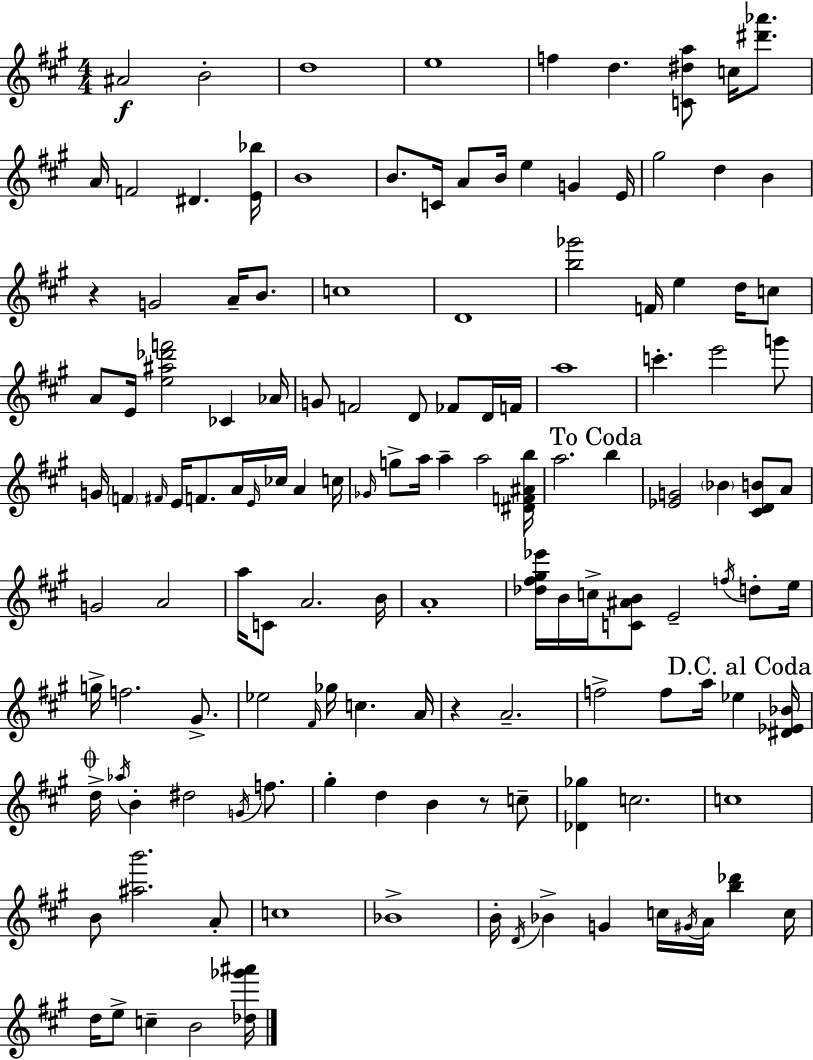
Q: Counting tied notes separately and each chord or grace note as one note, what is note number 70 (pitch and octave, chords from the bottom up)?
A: [C#4,D4,B4]